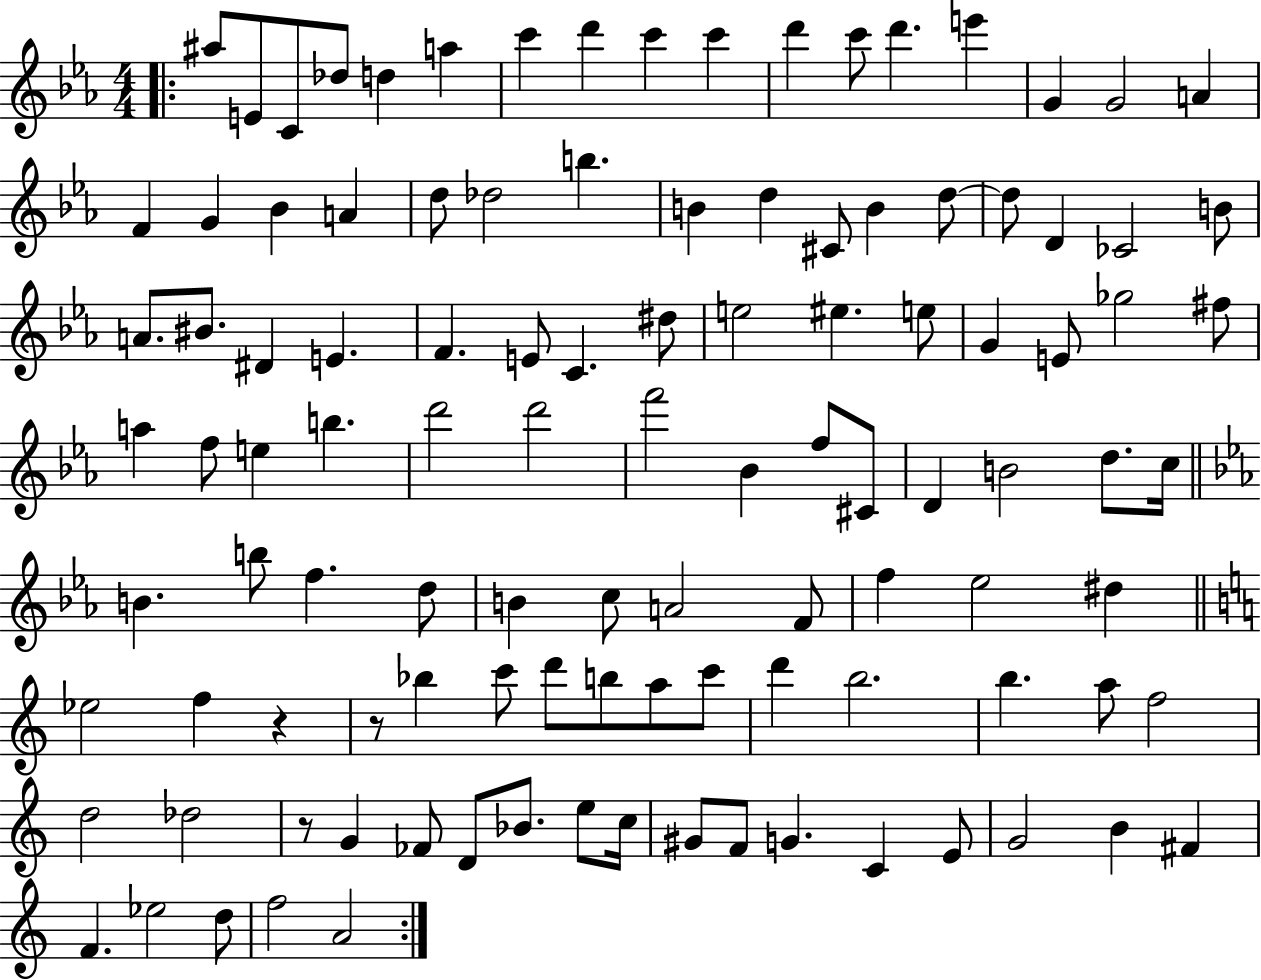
{
  \clef treble
  \numericTimeSignature
  \time 4/4
  \key ees \major
  \repeat volta 2 { \bar ".|:" ais''8 e'8 c'8 des''8 d''4 a''4 | c'''4 d'''4 c'''4 c'''4 | d'''4 c'''8 d'''4. e'''4 | g'4 g'2 a'4 | \break f'4 g'4 bes'4 a'4 | d''8 des''2 b''4. | b'4 d''4 cis'8 b'4 d''8~ | d''8 d'4 ces'2 b'8 | \break a'8. bis'8. dis'4 e'4. | f'4. e'8 c'4. dis''8 | e''2 eis''4. e''8 | g'4 e'8 ges''2 fis''8 | \break a''4 f''8 e''4 b''4. | d'''2 d'''2 | f'''2 bes'4 f''8 cis'8 | d'4 b'2 d''8. c''16 | \break \bar "||" \break \key ees \major b'4. b''8 f''4. d''8 | b'4 c''8 a'2 f'8 | f''4 ees''2 dis''4 | \bar "||" \break \key c \major ees''2 f''4 r4 | r8 bes''4 c'''8 d'''8 b''8 a''8 c'''8 | d'''4 b''2. | b''4. a''8 f''2 | \break d''2 des''2 | r8 g'4 fes'8 d'8 bes'8. e''8 c''16 | gis'8 f'8 g'4. c'4 e'8 | g'2 b'4 fis'4 | \break f'4. ees''2 d''8 | f''2 a'2 | }
}